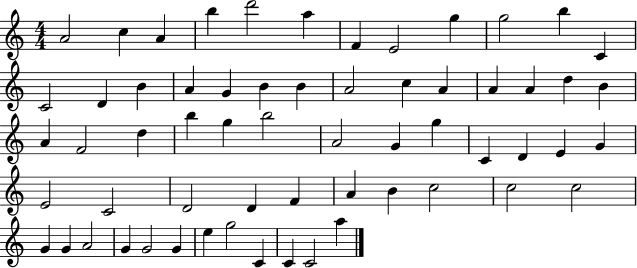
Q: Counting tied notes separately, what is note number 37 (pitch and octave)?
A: D4